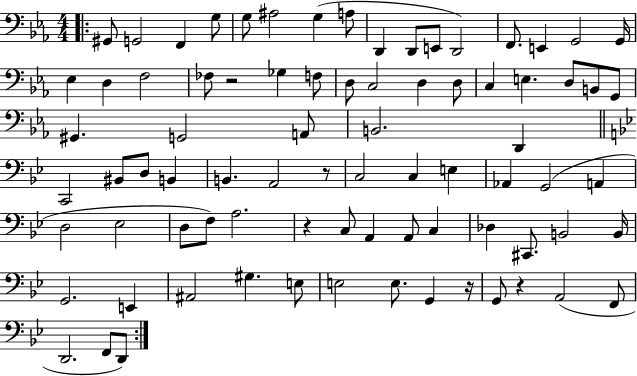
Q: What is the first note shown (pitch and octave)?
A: G#2